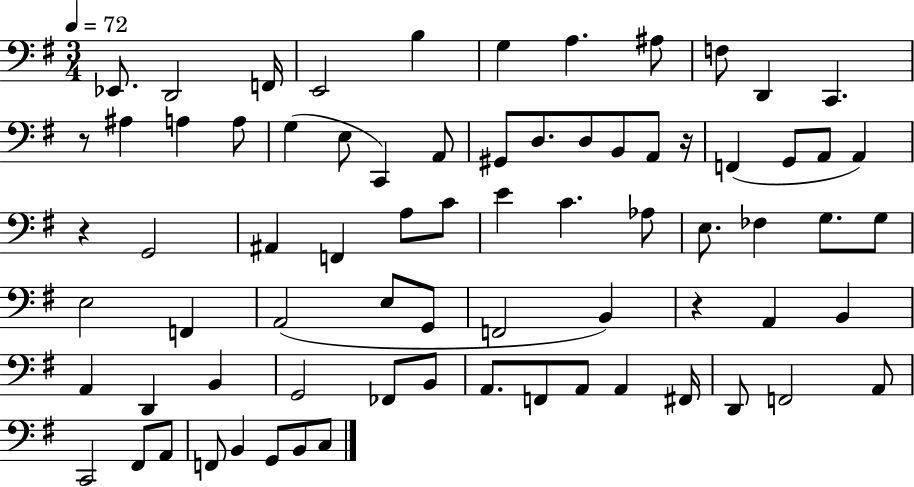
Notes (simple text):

Eb2/e. D2/h F2/s E2/h B3/q G3/q A3/q. A#3/e F3/e D2/q C2/q. R/e A#3/q A3/q A3/e G3/q E3/e C2/q A2/e G#2/e D3/e. D3/e B2/e A2/e R/s F2/q G2/e A2/e A2/q R/q G2/h A#2/q F2/q A3/e C4/e E4/q C4/q. Ab3/e E3/e. Fb3/q G3/e. G3/e E3/h F2/q A2/h E3/e G2/e F2/h B2/q R/q A2/q B2/q A2/q D2/q B2/q G2/h Fb2/e B2/e A2/e. F2/e A2/e A2/q F#2/s D2/e F2/h A2/e C2/h F#2/e A2/e F2/e B2/q G2/e B2/e C3/e